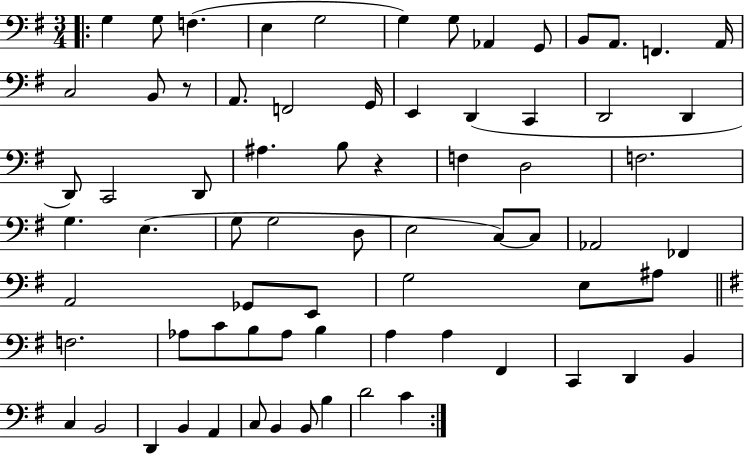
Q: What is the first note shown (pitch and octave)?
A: G3